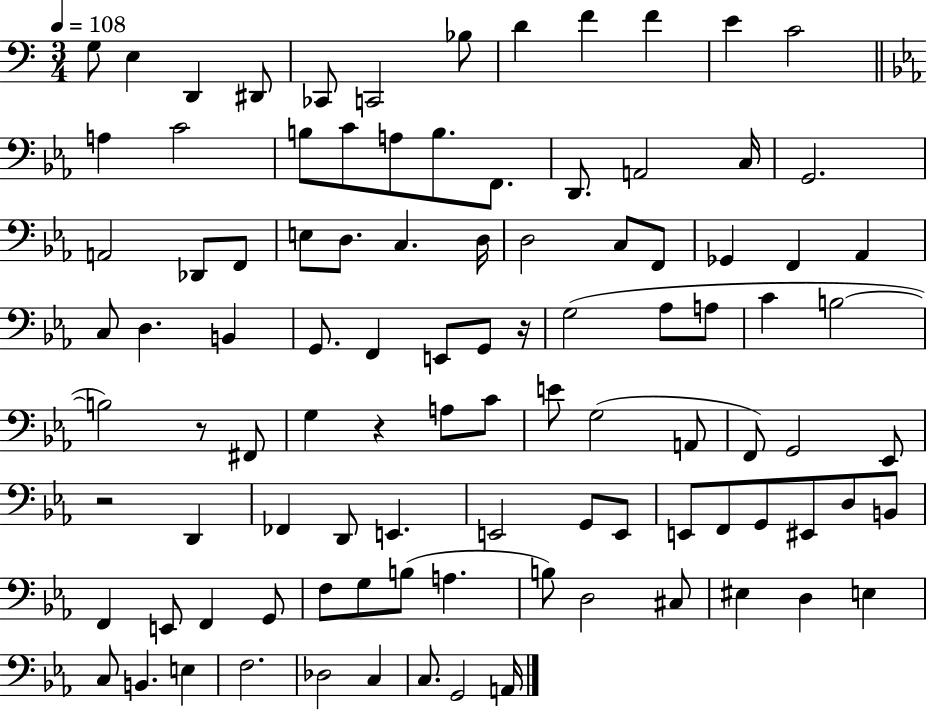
G3/e E3/q D2/q D#2/e Cb2/e C2/h Bb3/e D4/q F4/q F4/q E4/q C4/h A3/q C4/h B3/e C4/e A3/e B3/e. F2/e. D2/e. A2/h C3/s G2/h. A2/h Db2/e F2/e E3/e D3/e. C3/q. D3/s D3/h C3/e F2/e Gb2/q F2/q Ab2/q C3/e D3/q. B2/q G2/e. F2/q E2/e G2/e R/s G3/h Ab3/e A3/e C4/q B3/h B3/h R/e F#2/e G3/q R/q A3/e C4/e E4/e G3/h A2/e F2/e G2/h Eb2/e R/h D2/q Fb2/q D2/e E2/q. E2/h G2/e E2/e E2/e F2/e G2/e E#2/e D3/e B2/e F2/q E2/e F2/q G2/e F3/e G3/e B3/e A3/q. B3/e D3/h C#3/e E#3/q D3/q E3/q C3/e B2/q. E3/q F3/h. Db3/h C3/q C3/e. G2/h A2/s